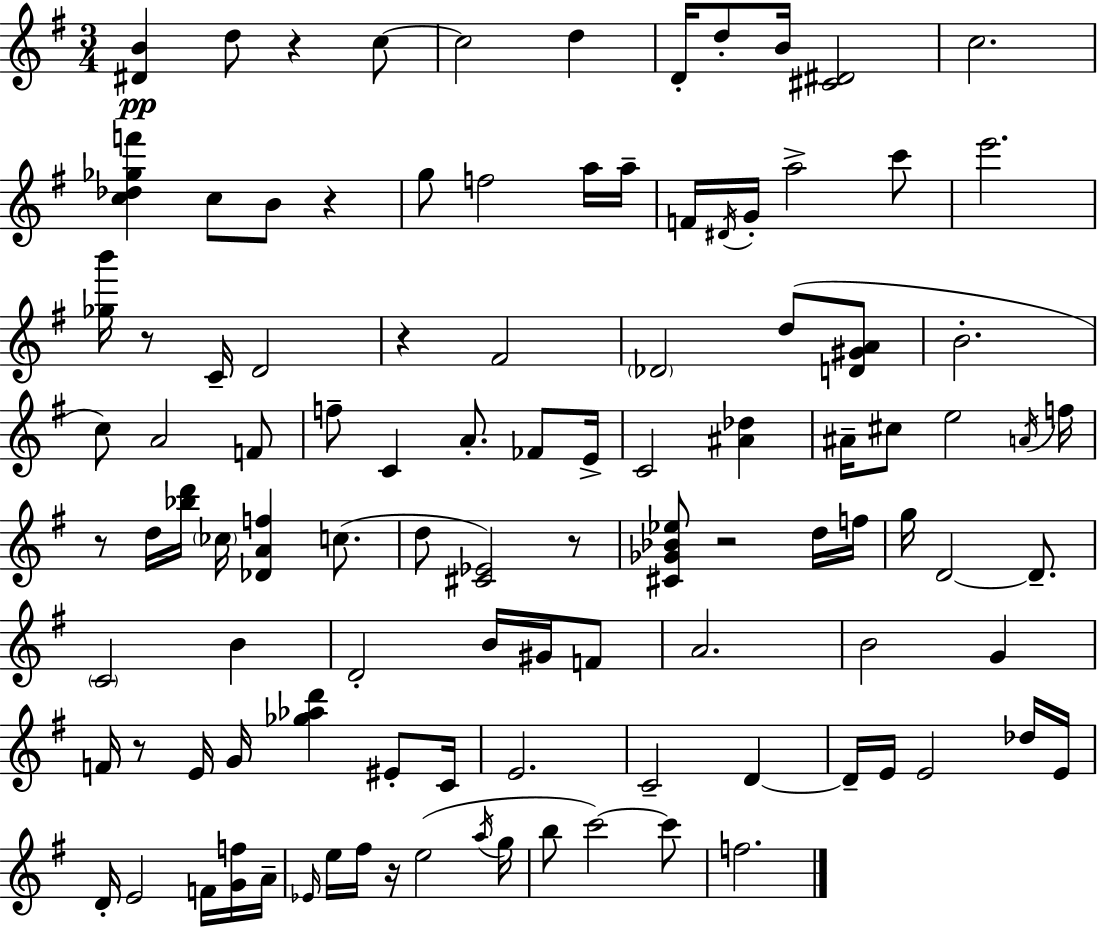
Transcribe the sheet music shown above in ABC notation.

X:1
T:
M:3/4
L:1/8
K:Em
!pp![^DB]2 =d z2 c- | c4 d2 | .D/2 .d B/2 [^C^D]4 | c6 |
[c_d_g=f']2 c B z2 | g =f4 a/2 !tenuto!a/2 | =F/2 {/^D/2} .G/2 !accent!a4 c' | e'6 |
[_gb']/2 z !tenuto!C/2 D4 | z2 F4 | _D4 (=d [=D^GA] | .B6 |
c) A4 =F | !tenuto!=f C2 .A3/2 _F !accent!E/2 | C4 [^A_d]2 | !tenuto!^A/2 ^c e4 {/=A/2} =f/2 |
z d/2 [_bd']/2 _c/2 [_DA=f]2 (=c3/2 | d [^C_E]4) z | [^C_G_B_e] z4 d/2 =f/2 | g/2 D4- !tenuto!D3/2 |
C4 B2 | .D4 B/2 ^G/2 =F | A6 | B4 G2 |
=F/2 z E/2 G/2 [_g_ad']2 .^E C/2 | E6 | !tenuto!C4 D2- | !tenuto!D/2 E/2 E4 _d/2 E/2 |
.D/2 E4 =F/2 [G=f]/2 !tenuto!A/2 | {_E/2} =e/2 f/2 z/2 (=e4 {/a/2} g/2 | b c'4-) c' | =f6 |]